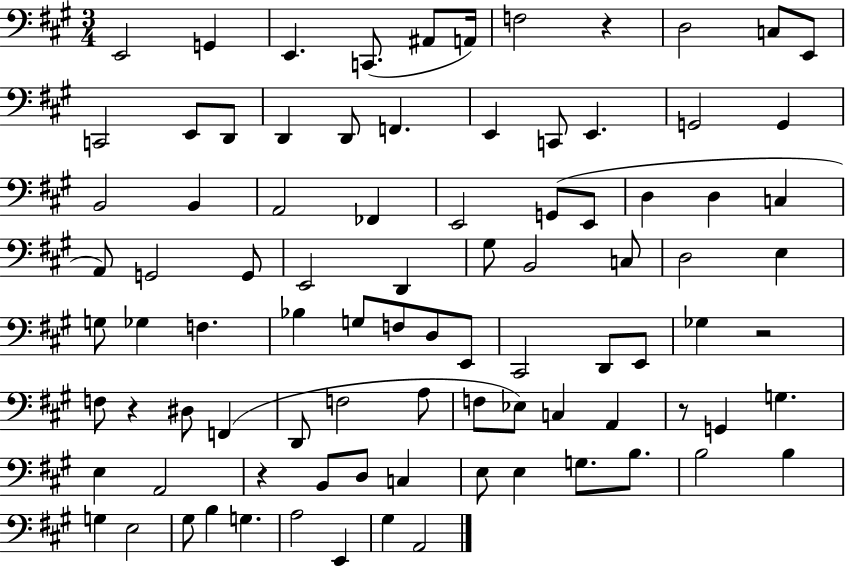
X:1
T:
M:3/4
L:1/8
K:A clef=bass
E,,4 =G,,2 | E,,3 (=C,,3/2 ^A,, =A,,/2) | =F,4 z2 | D,4 =C, E,, |
=C,,4 E,, D,, | D,,2 D,, =F,,3 | E,,2 =C,, E,,3 | =G,,4 =G,,2 |
B,,4 B,,2 | A,,4 _F,,2 | E,,4 (=G,, E,, | D,2 D,2 =C,2 |
A,,) =G,,4 =G,, | E,,4 D,,2 | G, B,,4 =C, | D,4 E,2 |
=G, _G,2 =F,3 | _B,2 =G, =F, D, E,, | C,,4 D,, E,, | _G,2 z4 |
=F, z2 ^D, (=F,,2 | D,, =F,4 A, | =F, _E,) =C,2 A,,2 | z =G,,2 =G,3 |
E,2 A,,4 | z2 B,, D, =C,2 | E, E,2 =G,3/2 B,3/2 | B,4 B,2 |
=G,2 E,4 | G, B,2 =G,3 | A,4 E,,2 | G,2 A,,4 |]